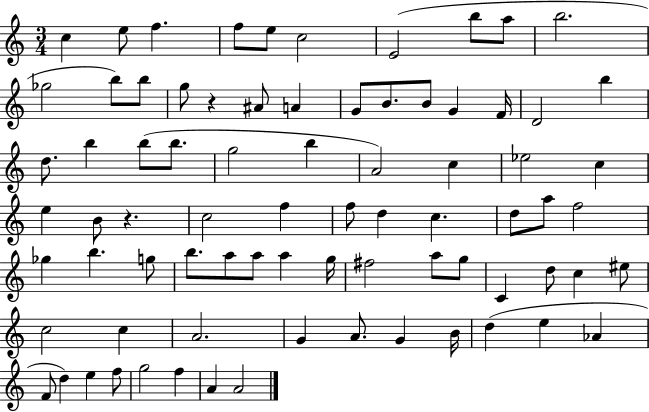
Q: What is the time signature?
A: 3/4